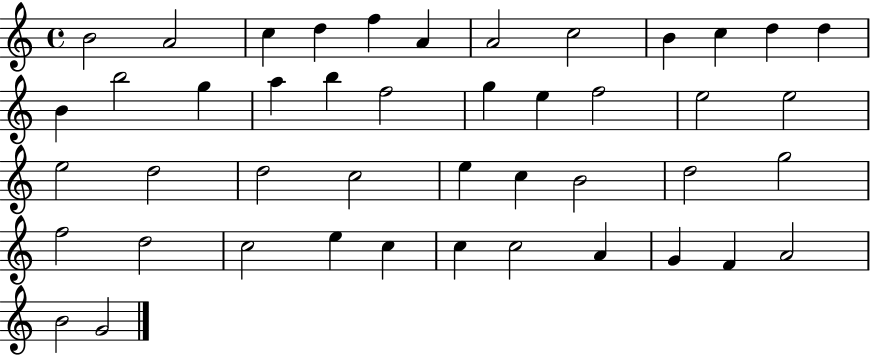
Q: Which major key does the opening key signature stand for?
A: C major